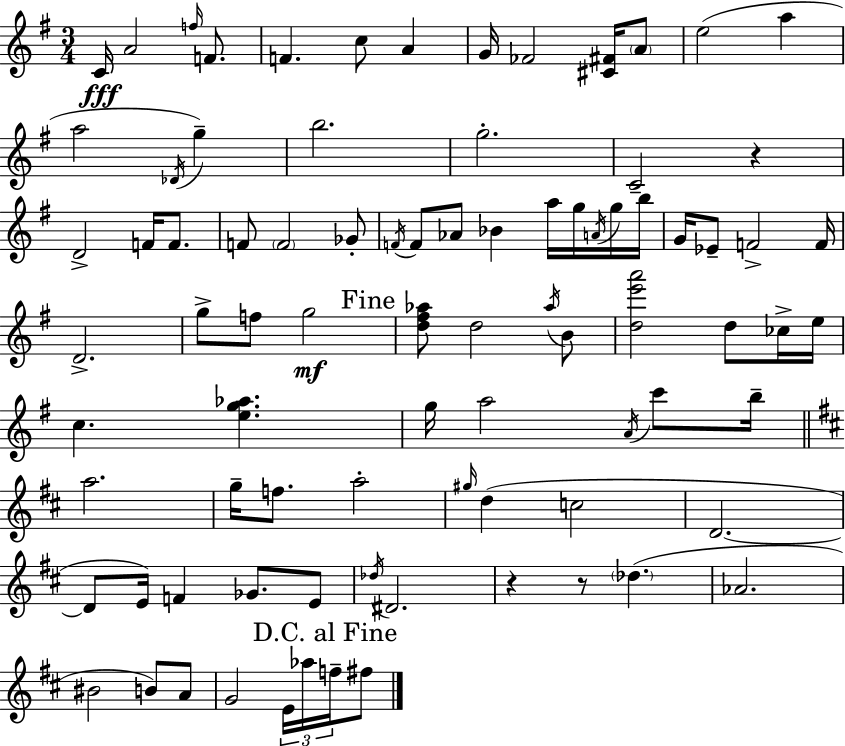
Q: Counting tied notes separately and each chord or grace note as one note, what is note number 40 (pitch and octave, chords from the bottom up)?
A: G5